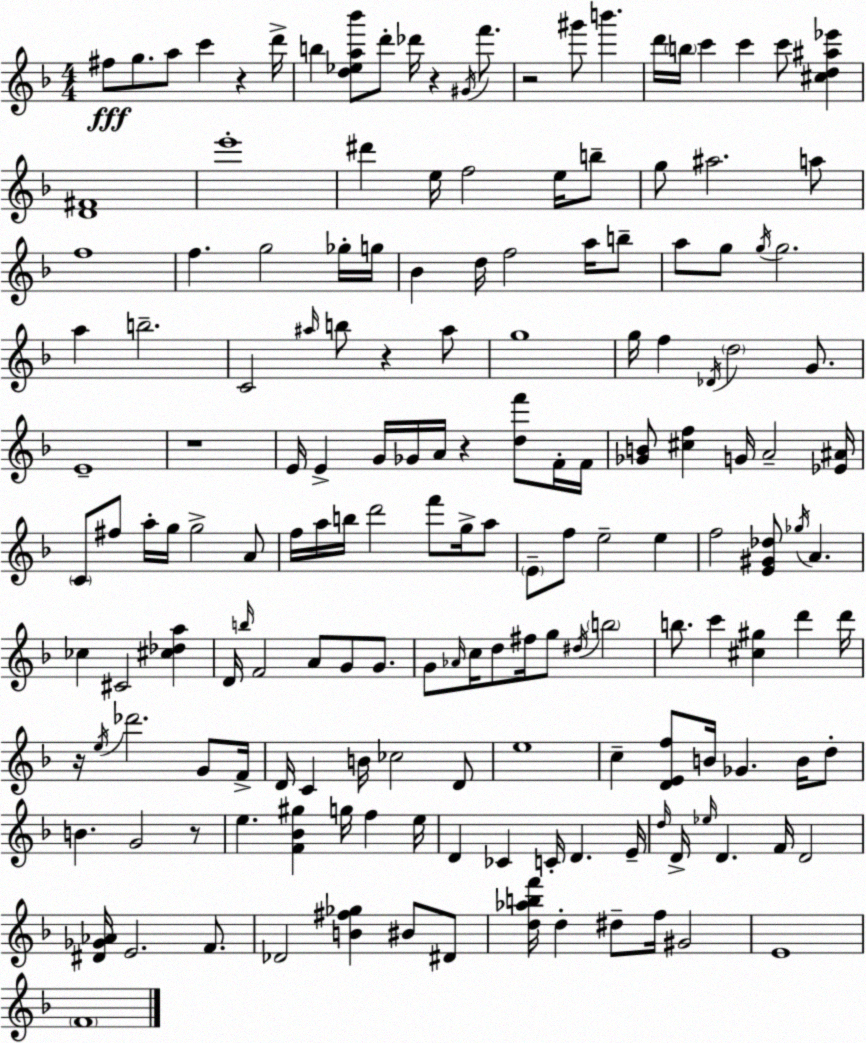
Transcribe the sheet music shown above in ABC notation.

X:1
T:
M:4/4
L:1/8
K:F
!fff!^f g3/2 a c'2 z2 !accent!d'/2 | =b2 [d_ea_b'] .d' _d'/2 z2 {/^G/2} f'3/2 | z4 ^g' =b'3 | d'/2 =b/2 c'2 c'2 c' [^cd^a_e']2 |
[D^F]8 | .e'8 | ^d'2 e/2 f4 e/2 !tenuto!=b | g ^a6 =a |
f8 | f3 g4 ._g/2 =g/2 | B2 d/2 f4 a/2 !tenuto!=b | a g {/g/2} g6 |
a2 !tenuto!=b6 | C4 {^a/2} =b z2 ^a | g8 | g/2 f2 {/_D/2} =d4 G3/2 |
!tenuto!E8 | z8 | E/2 !accent!E2 G/2 _G/2 A/2 z2 [df'] .F/2 F/2 | [_G=B] [^cf]2 =G/2 !tenuto!A4 [_E^A]/2 |
C ^f .a/2 g/2 !accent!g4 A | f/2 a/2 =b/2 d'4 f' !accent!g/2 a | !tenuto!E f !tenuto!e4 e2 | f4 [E^G_d] {/_g/2} A3 |
_c2 ^C4 [^c_da]2 | D/2 {=b/2} F4 A G G3/2 | G {_A/2} c/2 d ^f/2 g {/^d/2} =b4 | =b3/2 c'2 [^c^g]2 d'2 d'/2 |
z/2 {/e/2} _d'6 G !accent!F/2 | D/2 C2 =B/2 _c4 D | e8 | !tenuto!c2 [DEf] =B/2 _G3 =B/2 .d |
=B3 G4 z | e3 [FB^g]2 =g/2 f2 e/2 | D2 _C2 .=C/2 D3 !tenuto!E/2 | {d/2} !accent!D/2 {_e/2} D3 F/2 D4 |
[^D_G_A]/2 E6 F3/2 | _D4 [=B^f_g]2 ^B ^D | [d_a=bf']/2 .d2 !tenuto!^d f/2 ^G4 | E8 |
F8 |]